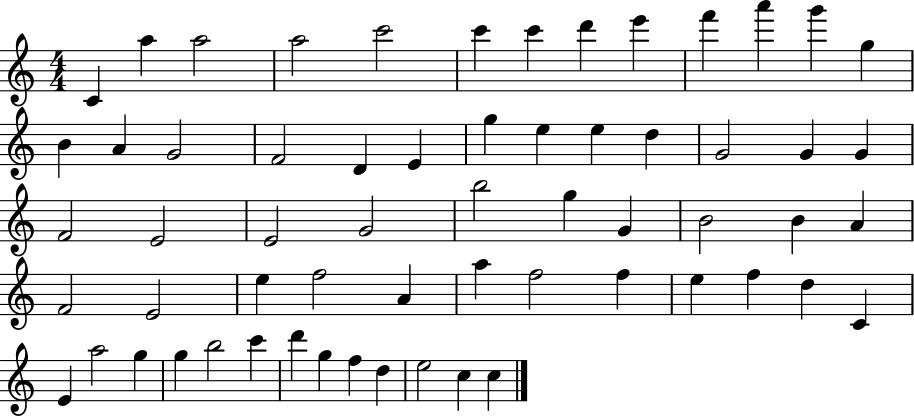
{
  \clef treble
  \numericTimeSignature
  \time 4/4
  \key c \major
  c'4 a''4 a''2 | a''2 c'''2 | c'''4 c'''4 d'''4 e'''4 | f'''4 a'''4 g'''4 g''4 | \break b'4 a'4 g'2 | f'2 d'4 e'4 | g''4 e''4 e''4 d''4 | g'2 g'4 g'4 | \break f'2 e'2 | e'2 g'2 | b''2 g''4 g'4 | b'2 b'4 a'4 | \break f'2 e'2 | e''4 f''2 a'4 | a''4 f''2 f''4 | e''4 f''4 d''4 c'4 | \break e'4 a''2 g''4 | g''4 b''2 c'''4 | d'''4 g''4 f''4 d''4 | e''2 c''4 c''4 | \break \bar "|."
}